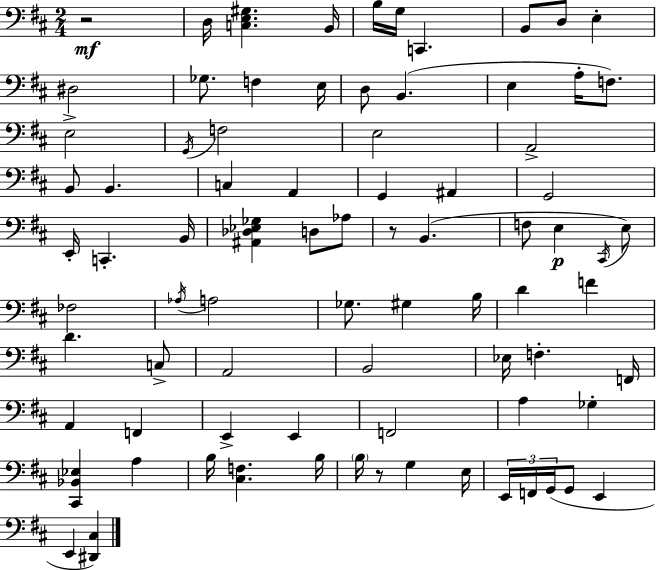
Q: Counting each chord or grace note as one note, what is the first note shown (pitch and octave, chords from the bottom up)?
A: D3